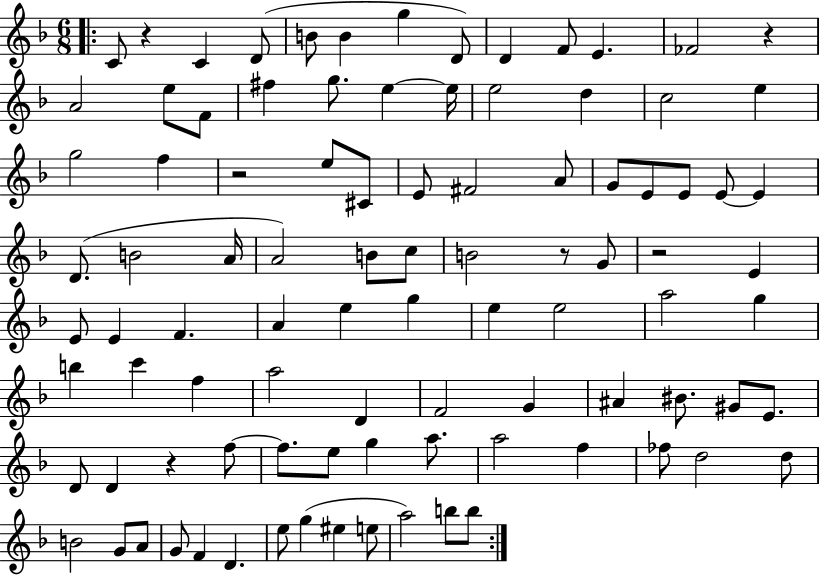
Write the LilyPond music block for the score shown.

{
  \clef treble
  \numericTimeSignature
  \time 6/8
  \key f \major
  \repeat volta 2 { \bar ".|:" c'8 r4 c'4 d'8( | b'8 b'4 g''4 d'8) | d'4 f'8 e'4. | fes'2 r4 | \break a'2 e''8 f'8 | fis''4 g''8. e''4~ e''16 | e''2 d''4 | c''2 e''4 | \break g''2 f''4 | r2 e''8 cis'8 | e'8 fis'2 a'8 | g'8 e'8 e'8 e'8~ e'4 | \break d'8.( b'2 a'16 | a'2) b'8 c''8 | b'2 r8 g'8 | r2 e'4 | \break e'8 e'4 f'4. | a'4 e''4 g''4 | e''4 e''2 | a''2 g''4 | \break b''4 c'''4 f''4 | a''2 d'4 | f'2 g'4 | ais'4 bis'8. gis'8 e'8. | \break d'8 d'4 r4 f''8~ | f''8. e''8 g''4 a''8. | a''2 f''4 | fes''8 d''2 d''8 | \break b'2 g'8 a'8 | g'8 f'4 d'4. | e''8 g''4( eis''4 e''8 | a''2) b''8 b''8 | \break }
}